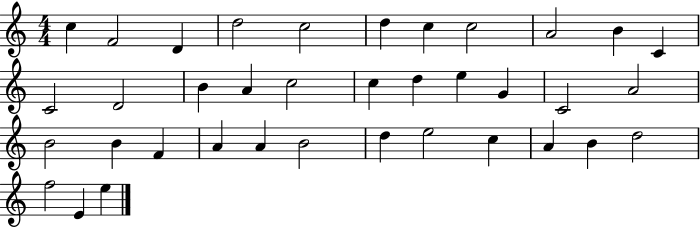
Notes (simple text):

C5/q F4/h D4/q D5/h C5/h D5/q C5/q C5/h A4/h B4/q C4/q C4/h D4/h B4/q A4/q C5/h C5/q D5/q E5/q G4/q C4/h A4/h B4/h B4/q F4/q A4/q A4/q B4/h D5/q E5/h C5/q A4/q B4/q D5/h F5/h E4/q E5/q